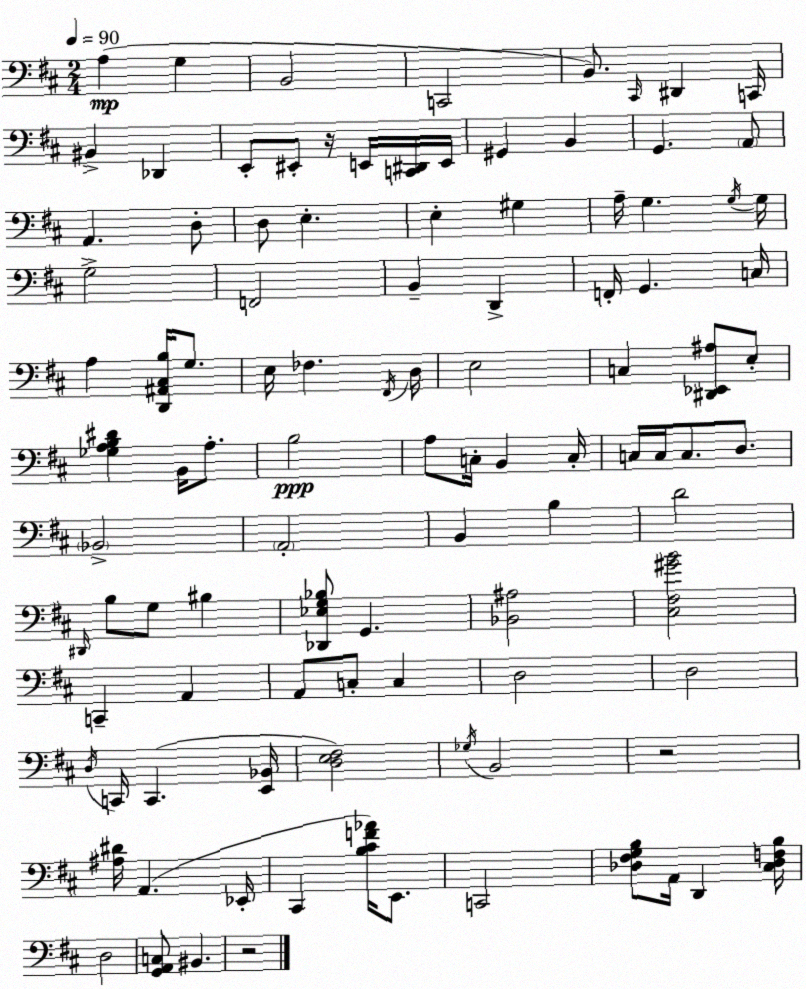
X:1
T:
M:2/4
L:1/8
Q:1/4=90
K:D clef=bass
(!mp!A,2 G,2 | B,,4 | =C,,4 | B,,3/2) {C,,/2} ^D,,2 =C,,/2 |
!accent!^B,,2 _D,,2 | .E,, .^E,, z/2 =E,,/2 [=C,,^D,,]/2 =E,,/2 | ^G,,2 B,,2 | G,,3 A,, |
A,,3 .D, | D, .E,3 | .E,2 ^G,2 | !tenuto!A,/2 G,3 {/G,/2} G,/2 |
!accent!G,4 | =F,,4 | !tenuto!B,,2 !accent!D,,2 | .=F,,/2 G,,3 =C,/2 |
A,2 [D,,^A,,C,B,]/2 G,3/2 | E,/2 _F,3 {/^F,,/2} D,/2 | E,4 | =C,2 [^D,,_E,,^A,] .=E, |
[_G,A,B,^D]2 B,,/2 .A,3/2 | !ppp!B,4 | A, .=C,/2 B,,2 .=C,/2 | =C,/2 =C,/2 =C,3/2 D,3/2 |
!accent!_B,,4 | .A,,4 | B,,2 B,2 | D4 |
{^D,,/2} B, G, ^B,2 | [_D,,_E,G,_B,] G,,3 | [_B,,^A,]4 | [C,F,^GB]4 |
!tenuto!=C,,2 A,,2 | A,, .=C, =C,2 | D,4 | D,4 |
{/D,/2} =C,,/2 (=C,,3 [E,,_B,,]/2 | [D,E,F,]4) | {/_G,/2} B,,4 | z4 |
[^A,^D]/2 (=A,,3 ._E,,/2 | C,,2 [B,C=F_A]/2) E,,3/2 | =C,,4 | [_D,F,G,B,] A,,/2 =D,,2 [C,_D,=F,B,]/2 |
D,4 | [G,,A,,=C,] ^B,,3 | z4 |]